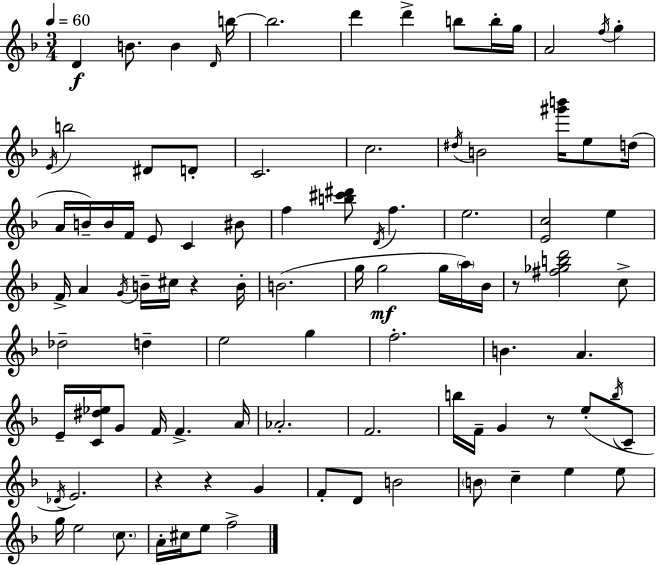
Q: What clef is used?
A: treble